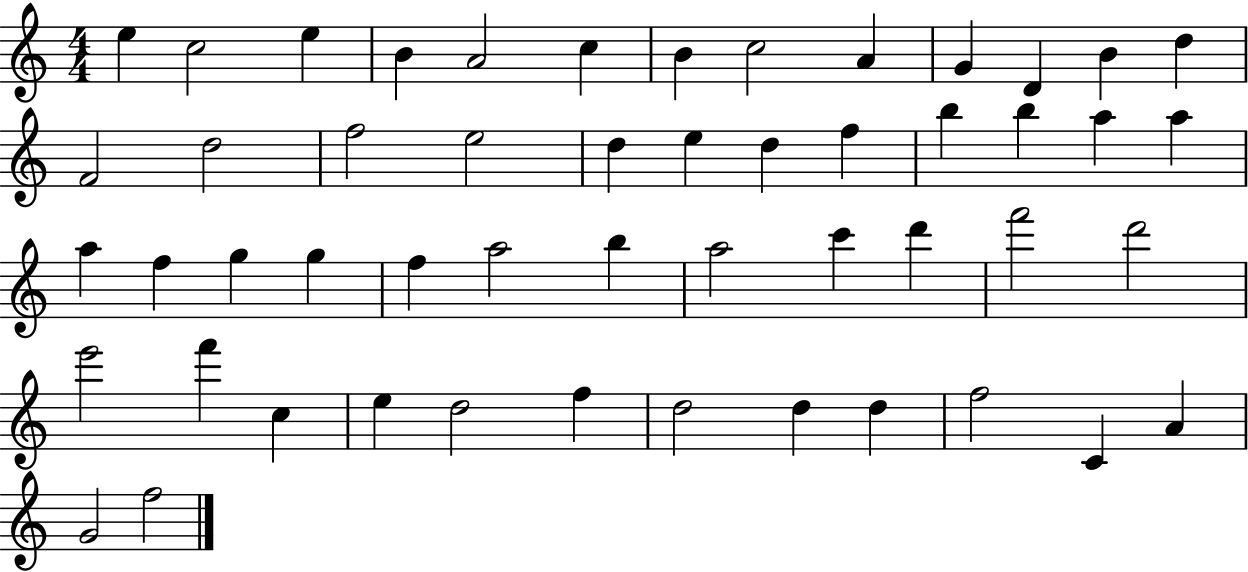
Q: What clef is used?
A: treble